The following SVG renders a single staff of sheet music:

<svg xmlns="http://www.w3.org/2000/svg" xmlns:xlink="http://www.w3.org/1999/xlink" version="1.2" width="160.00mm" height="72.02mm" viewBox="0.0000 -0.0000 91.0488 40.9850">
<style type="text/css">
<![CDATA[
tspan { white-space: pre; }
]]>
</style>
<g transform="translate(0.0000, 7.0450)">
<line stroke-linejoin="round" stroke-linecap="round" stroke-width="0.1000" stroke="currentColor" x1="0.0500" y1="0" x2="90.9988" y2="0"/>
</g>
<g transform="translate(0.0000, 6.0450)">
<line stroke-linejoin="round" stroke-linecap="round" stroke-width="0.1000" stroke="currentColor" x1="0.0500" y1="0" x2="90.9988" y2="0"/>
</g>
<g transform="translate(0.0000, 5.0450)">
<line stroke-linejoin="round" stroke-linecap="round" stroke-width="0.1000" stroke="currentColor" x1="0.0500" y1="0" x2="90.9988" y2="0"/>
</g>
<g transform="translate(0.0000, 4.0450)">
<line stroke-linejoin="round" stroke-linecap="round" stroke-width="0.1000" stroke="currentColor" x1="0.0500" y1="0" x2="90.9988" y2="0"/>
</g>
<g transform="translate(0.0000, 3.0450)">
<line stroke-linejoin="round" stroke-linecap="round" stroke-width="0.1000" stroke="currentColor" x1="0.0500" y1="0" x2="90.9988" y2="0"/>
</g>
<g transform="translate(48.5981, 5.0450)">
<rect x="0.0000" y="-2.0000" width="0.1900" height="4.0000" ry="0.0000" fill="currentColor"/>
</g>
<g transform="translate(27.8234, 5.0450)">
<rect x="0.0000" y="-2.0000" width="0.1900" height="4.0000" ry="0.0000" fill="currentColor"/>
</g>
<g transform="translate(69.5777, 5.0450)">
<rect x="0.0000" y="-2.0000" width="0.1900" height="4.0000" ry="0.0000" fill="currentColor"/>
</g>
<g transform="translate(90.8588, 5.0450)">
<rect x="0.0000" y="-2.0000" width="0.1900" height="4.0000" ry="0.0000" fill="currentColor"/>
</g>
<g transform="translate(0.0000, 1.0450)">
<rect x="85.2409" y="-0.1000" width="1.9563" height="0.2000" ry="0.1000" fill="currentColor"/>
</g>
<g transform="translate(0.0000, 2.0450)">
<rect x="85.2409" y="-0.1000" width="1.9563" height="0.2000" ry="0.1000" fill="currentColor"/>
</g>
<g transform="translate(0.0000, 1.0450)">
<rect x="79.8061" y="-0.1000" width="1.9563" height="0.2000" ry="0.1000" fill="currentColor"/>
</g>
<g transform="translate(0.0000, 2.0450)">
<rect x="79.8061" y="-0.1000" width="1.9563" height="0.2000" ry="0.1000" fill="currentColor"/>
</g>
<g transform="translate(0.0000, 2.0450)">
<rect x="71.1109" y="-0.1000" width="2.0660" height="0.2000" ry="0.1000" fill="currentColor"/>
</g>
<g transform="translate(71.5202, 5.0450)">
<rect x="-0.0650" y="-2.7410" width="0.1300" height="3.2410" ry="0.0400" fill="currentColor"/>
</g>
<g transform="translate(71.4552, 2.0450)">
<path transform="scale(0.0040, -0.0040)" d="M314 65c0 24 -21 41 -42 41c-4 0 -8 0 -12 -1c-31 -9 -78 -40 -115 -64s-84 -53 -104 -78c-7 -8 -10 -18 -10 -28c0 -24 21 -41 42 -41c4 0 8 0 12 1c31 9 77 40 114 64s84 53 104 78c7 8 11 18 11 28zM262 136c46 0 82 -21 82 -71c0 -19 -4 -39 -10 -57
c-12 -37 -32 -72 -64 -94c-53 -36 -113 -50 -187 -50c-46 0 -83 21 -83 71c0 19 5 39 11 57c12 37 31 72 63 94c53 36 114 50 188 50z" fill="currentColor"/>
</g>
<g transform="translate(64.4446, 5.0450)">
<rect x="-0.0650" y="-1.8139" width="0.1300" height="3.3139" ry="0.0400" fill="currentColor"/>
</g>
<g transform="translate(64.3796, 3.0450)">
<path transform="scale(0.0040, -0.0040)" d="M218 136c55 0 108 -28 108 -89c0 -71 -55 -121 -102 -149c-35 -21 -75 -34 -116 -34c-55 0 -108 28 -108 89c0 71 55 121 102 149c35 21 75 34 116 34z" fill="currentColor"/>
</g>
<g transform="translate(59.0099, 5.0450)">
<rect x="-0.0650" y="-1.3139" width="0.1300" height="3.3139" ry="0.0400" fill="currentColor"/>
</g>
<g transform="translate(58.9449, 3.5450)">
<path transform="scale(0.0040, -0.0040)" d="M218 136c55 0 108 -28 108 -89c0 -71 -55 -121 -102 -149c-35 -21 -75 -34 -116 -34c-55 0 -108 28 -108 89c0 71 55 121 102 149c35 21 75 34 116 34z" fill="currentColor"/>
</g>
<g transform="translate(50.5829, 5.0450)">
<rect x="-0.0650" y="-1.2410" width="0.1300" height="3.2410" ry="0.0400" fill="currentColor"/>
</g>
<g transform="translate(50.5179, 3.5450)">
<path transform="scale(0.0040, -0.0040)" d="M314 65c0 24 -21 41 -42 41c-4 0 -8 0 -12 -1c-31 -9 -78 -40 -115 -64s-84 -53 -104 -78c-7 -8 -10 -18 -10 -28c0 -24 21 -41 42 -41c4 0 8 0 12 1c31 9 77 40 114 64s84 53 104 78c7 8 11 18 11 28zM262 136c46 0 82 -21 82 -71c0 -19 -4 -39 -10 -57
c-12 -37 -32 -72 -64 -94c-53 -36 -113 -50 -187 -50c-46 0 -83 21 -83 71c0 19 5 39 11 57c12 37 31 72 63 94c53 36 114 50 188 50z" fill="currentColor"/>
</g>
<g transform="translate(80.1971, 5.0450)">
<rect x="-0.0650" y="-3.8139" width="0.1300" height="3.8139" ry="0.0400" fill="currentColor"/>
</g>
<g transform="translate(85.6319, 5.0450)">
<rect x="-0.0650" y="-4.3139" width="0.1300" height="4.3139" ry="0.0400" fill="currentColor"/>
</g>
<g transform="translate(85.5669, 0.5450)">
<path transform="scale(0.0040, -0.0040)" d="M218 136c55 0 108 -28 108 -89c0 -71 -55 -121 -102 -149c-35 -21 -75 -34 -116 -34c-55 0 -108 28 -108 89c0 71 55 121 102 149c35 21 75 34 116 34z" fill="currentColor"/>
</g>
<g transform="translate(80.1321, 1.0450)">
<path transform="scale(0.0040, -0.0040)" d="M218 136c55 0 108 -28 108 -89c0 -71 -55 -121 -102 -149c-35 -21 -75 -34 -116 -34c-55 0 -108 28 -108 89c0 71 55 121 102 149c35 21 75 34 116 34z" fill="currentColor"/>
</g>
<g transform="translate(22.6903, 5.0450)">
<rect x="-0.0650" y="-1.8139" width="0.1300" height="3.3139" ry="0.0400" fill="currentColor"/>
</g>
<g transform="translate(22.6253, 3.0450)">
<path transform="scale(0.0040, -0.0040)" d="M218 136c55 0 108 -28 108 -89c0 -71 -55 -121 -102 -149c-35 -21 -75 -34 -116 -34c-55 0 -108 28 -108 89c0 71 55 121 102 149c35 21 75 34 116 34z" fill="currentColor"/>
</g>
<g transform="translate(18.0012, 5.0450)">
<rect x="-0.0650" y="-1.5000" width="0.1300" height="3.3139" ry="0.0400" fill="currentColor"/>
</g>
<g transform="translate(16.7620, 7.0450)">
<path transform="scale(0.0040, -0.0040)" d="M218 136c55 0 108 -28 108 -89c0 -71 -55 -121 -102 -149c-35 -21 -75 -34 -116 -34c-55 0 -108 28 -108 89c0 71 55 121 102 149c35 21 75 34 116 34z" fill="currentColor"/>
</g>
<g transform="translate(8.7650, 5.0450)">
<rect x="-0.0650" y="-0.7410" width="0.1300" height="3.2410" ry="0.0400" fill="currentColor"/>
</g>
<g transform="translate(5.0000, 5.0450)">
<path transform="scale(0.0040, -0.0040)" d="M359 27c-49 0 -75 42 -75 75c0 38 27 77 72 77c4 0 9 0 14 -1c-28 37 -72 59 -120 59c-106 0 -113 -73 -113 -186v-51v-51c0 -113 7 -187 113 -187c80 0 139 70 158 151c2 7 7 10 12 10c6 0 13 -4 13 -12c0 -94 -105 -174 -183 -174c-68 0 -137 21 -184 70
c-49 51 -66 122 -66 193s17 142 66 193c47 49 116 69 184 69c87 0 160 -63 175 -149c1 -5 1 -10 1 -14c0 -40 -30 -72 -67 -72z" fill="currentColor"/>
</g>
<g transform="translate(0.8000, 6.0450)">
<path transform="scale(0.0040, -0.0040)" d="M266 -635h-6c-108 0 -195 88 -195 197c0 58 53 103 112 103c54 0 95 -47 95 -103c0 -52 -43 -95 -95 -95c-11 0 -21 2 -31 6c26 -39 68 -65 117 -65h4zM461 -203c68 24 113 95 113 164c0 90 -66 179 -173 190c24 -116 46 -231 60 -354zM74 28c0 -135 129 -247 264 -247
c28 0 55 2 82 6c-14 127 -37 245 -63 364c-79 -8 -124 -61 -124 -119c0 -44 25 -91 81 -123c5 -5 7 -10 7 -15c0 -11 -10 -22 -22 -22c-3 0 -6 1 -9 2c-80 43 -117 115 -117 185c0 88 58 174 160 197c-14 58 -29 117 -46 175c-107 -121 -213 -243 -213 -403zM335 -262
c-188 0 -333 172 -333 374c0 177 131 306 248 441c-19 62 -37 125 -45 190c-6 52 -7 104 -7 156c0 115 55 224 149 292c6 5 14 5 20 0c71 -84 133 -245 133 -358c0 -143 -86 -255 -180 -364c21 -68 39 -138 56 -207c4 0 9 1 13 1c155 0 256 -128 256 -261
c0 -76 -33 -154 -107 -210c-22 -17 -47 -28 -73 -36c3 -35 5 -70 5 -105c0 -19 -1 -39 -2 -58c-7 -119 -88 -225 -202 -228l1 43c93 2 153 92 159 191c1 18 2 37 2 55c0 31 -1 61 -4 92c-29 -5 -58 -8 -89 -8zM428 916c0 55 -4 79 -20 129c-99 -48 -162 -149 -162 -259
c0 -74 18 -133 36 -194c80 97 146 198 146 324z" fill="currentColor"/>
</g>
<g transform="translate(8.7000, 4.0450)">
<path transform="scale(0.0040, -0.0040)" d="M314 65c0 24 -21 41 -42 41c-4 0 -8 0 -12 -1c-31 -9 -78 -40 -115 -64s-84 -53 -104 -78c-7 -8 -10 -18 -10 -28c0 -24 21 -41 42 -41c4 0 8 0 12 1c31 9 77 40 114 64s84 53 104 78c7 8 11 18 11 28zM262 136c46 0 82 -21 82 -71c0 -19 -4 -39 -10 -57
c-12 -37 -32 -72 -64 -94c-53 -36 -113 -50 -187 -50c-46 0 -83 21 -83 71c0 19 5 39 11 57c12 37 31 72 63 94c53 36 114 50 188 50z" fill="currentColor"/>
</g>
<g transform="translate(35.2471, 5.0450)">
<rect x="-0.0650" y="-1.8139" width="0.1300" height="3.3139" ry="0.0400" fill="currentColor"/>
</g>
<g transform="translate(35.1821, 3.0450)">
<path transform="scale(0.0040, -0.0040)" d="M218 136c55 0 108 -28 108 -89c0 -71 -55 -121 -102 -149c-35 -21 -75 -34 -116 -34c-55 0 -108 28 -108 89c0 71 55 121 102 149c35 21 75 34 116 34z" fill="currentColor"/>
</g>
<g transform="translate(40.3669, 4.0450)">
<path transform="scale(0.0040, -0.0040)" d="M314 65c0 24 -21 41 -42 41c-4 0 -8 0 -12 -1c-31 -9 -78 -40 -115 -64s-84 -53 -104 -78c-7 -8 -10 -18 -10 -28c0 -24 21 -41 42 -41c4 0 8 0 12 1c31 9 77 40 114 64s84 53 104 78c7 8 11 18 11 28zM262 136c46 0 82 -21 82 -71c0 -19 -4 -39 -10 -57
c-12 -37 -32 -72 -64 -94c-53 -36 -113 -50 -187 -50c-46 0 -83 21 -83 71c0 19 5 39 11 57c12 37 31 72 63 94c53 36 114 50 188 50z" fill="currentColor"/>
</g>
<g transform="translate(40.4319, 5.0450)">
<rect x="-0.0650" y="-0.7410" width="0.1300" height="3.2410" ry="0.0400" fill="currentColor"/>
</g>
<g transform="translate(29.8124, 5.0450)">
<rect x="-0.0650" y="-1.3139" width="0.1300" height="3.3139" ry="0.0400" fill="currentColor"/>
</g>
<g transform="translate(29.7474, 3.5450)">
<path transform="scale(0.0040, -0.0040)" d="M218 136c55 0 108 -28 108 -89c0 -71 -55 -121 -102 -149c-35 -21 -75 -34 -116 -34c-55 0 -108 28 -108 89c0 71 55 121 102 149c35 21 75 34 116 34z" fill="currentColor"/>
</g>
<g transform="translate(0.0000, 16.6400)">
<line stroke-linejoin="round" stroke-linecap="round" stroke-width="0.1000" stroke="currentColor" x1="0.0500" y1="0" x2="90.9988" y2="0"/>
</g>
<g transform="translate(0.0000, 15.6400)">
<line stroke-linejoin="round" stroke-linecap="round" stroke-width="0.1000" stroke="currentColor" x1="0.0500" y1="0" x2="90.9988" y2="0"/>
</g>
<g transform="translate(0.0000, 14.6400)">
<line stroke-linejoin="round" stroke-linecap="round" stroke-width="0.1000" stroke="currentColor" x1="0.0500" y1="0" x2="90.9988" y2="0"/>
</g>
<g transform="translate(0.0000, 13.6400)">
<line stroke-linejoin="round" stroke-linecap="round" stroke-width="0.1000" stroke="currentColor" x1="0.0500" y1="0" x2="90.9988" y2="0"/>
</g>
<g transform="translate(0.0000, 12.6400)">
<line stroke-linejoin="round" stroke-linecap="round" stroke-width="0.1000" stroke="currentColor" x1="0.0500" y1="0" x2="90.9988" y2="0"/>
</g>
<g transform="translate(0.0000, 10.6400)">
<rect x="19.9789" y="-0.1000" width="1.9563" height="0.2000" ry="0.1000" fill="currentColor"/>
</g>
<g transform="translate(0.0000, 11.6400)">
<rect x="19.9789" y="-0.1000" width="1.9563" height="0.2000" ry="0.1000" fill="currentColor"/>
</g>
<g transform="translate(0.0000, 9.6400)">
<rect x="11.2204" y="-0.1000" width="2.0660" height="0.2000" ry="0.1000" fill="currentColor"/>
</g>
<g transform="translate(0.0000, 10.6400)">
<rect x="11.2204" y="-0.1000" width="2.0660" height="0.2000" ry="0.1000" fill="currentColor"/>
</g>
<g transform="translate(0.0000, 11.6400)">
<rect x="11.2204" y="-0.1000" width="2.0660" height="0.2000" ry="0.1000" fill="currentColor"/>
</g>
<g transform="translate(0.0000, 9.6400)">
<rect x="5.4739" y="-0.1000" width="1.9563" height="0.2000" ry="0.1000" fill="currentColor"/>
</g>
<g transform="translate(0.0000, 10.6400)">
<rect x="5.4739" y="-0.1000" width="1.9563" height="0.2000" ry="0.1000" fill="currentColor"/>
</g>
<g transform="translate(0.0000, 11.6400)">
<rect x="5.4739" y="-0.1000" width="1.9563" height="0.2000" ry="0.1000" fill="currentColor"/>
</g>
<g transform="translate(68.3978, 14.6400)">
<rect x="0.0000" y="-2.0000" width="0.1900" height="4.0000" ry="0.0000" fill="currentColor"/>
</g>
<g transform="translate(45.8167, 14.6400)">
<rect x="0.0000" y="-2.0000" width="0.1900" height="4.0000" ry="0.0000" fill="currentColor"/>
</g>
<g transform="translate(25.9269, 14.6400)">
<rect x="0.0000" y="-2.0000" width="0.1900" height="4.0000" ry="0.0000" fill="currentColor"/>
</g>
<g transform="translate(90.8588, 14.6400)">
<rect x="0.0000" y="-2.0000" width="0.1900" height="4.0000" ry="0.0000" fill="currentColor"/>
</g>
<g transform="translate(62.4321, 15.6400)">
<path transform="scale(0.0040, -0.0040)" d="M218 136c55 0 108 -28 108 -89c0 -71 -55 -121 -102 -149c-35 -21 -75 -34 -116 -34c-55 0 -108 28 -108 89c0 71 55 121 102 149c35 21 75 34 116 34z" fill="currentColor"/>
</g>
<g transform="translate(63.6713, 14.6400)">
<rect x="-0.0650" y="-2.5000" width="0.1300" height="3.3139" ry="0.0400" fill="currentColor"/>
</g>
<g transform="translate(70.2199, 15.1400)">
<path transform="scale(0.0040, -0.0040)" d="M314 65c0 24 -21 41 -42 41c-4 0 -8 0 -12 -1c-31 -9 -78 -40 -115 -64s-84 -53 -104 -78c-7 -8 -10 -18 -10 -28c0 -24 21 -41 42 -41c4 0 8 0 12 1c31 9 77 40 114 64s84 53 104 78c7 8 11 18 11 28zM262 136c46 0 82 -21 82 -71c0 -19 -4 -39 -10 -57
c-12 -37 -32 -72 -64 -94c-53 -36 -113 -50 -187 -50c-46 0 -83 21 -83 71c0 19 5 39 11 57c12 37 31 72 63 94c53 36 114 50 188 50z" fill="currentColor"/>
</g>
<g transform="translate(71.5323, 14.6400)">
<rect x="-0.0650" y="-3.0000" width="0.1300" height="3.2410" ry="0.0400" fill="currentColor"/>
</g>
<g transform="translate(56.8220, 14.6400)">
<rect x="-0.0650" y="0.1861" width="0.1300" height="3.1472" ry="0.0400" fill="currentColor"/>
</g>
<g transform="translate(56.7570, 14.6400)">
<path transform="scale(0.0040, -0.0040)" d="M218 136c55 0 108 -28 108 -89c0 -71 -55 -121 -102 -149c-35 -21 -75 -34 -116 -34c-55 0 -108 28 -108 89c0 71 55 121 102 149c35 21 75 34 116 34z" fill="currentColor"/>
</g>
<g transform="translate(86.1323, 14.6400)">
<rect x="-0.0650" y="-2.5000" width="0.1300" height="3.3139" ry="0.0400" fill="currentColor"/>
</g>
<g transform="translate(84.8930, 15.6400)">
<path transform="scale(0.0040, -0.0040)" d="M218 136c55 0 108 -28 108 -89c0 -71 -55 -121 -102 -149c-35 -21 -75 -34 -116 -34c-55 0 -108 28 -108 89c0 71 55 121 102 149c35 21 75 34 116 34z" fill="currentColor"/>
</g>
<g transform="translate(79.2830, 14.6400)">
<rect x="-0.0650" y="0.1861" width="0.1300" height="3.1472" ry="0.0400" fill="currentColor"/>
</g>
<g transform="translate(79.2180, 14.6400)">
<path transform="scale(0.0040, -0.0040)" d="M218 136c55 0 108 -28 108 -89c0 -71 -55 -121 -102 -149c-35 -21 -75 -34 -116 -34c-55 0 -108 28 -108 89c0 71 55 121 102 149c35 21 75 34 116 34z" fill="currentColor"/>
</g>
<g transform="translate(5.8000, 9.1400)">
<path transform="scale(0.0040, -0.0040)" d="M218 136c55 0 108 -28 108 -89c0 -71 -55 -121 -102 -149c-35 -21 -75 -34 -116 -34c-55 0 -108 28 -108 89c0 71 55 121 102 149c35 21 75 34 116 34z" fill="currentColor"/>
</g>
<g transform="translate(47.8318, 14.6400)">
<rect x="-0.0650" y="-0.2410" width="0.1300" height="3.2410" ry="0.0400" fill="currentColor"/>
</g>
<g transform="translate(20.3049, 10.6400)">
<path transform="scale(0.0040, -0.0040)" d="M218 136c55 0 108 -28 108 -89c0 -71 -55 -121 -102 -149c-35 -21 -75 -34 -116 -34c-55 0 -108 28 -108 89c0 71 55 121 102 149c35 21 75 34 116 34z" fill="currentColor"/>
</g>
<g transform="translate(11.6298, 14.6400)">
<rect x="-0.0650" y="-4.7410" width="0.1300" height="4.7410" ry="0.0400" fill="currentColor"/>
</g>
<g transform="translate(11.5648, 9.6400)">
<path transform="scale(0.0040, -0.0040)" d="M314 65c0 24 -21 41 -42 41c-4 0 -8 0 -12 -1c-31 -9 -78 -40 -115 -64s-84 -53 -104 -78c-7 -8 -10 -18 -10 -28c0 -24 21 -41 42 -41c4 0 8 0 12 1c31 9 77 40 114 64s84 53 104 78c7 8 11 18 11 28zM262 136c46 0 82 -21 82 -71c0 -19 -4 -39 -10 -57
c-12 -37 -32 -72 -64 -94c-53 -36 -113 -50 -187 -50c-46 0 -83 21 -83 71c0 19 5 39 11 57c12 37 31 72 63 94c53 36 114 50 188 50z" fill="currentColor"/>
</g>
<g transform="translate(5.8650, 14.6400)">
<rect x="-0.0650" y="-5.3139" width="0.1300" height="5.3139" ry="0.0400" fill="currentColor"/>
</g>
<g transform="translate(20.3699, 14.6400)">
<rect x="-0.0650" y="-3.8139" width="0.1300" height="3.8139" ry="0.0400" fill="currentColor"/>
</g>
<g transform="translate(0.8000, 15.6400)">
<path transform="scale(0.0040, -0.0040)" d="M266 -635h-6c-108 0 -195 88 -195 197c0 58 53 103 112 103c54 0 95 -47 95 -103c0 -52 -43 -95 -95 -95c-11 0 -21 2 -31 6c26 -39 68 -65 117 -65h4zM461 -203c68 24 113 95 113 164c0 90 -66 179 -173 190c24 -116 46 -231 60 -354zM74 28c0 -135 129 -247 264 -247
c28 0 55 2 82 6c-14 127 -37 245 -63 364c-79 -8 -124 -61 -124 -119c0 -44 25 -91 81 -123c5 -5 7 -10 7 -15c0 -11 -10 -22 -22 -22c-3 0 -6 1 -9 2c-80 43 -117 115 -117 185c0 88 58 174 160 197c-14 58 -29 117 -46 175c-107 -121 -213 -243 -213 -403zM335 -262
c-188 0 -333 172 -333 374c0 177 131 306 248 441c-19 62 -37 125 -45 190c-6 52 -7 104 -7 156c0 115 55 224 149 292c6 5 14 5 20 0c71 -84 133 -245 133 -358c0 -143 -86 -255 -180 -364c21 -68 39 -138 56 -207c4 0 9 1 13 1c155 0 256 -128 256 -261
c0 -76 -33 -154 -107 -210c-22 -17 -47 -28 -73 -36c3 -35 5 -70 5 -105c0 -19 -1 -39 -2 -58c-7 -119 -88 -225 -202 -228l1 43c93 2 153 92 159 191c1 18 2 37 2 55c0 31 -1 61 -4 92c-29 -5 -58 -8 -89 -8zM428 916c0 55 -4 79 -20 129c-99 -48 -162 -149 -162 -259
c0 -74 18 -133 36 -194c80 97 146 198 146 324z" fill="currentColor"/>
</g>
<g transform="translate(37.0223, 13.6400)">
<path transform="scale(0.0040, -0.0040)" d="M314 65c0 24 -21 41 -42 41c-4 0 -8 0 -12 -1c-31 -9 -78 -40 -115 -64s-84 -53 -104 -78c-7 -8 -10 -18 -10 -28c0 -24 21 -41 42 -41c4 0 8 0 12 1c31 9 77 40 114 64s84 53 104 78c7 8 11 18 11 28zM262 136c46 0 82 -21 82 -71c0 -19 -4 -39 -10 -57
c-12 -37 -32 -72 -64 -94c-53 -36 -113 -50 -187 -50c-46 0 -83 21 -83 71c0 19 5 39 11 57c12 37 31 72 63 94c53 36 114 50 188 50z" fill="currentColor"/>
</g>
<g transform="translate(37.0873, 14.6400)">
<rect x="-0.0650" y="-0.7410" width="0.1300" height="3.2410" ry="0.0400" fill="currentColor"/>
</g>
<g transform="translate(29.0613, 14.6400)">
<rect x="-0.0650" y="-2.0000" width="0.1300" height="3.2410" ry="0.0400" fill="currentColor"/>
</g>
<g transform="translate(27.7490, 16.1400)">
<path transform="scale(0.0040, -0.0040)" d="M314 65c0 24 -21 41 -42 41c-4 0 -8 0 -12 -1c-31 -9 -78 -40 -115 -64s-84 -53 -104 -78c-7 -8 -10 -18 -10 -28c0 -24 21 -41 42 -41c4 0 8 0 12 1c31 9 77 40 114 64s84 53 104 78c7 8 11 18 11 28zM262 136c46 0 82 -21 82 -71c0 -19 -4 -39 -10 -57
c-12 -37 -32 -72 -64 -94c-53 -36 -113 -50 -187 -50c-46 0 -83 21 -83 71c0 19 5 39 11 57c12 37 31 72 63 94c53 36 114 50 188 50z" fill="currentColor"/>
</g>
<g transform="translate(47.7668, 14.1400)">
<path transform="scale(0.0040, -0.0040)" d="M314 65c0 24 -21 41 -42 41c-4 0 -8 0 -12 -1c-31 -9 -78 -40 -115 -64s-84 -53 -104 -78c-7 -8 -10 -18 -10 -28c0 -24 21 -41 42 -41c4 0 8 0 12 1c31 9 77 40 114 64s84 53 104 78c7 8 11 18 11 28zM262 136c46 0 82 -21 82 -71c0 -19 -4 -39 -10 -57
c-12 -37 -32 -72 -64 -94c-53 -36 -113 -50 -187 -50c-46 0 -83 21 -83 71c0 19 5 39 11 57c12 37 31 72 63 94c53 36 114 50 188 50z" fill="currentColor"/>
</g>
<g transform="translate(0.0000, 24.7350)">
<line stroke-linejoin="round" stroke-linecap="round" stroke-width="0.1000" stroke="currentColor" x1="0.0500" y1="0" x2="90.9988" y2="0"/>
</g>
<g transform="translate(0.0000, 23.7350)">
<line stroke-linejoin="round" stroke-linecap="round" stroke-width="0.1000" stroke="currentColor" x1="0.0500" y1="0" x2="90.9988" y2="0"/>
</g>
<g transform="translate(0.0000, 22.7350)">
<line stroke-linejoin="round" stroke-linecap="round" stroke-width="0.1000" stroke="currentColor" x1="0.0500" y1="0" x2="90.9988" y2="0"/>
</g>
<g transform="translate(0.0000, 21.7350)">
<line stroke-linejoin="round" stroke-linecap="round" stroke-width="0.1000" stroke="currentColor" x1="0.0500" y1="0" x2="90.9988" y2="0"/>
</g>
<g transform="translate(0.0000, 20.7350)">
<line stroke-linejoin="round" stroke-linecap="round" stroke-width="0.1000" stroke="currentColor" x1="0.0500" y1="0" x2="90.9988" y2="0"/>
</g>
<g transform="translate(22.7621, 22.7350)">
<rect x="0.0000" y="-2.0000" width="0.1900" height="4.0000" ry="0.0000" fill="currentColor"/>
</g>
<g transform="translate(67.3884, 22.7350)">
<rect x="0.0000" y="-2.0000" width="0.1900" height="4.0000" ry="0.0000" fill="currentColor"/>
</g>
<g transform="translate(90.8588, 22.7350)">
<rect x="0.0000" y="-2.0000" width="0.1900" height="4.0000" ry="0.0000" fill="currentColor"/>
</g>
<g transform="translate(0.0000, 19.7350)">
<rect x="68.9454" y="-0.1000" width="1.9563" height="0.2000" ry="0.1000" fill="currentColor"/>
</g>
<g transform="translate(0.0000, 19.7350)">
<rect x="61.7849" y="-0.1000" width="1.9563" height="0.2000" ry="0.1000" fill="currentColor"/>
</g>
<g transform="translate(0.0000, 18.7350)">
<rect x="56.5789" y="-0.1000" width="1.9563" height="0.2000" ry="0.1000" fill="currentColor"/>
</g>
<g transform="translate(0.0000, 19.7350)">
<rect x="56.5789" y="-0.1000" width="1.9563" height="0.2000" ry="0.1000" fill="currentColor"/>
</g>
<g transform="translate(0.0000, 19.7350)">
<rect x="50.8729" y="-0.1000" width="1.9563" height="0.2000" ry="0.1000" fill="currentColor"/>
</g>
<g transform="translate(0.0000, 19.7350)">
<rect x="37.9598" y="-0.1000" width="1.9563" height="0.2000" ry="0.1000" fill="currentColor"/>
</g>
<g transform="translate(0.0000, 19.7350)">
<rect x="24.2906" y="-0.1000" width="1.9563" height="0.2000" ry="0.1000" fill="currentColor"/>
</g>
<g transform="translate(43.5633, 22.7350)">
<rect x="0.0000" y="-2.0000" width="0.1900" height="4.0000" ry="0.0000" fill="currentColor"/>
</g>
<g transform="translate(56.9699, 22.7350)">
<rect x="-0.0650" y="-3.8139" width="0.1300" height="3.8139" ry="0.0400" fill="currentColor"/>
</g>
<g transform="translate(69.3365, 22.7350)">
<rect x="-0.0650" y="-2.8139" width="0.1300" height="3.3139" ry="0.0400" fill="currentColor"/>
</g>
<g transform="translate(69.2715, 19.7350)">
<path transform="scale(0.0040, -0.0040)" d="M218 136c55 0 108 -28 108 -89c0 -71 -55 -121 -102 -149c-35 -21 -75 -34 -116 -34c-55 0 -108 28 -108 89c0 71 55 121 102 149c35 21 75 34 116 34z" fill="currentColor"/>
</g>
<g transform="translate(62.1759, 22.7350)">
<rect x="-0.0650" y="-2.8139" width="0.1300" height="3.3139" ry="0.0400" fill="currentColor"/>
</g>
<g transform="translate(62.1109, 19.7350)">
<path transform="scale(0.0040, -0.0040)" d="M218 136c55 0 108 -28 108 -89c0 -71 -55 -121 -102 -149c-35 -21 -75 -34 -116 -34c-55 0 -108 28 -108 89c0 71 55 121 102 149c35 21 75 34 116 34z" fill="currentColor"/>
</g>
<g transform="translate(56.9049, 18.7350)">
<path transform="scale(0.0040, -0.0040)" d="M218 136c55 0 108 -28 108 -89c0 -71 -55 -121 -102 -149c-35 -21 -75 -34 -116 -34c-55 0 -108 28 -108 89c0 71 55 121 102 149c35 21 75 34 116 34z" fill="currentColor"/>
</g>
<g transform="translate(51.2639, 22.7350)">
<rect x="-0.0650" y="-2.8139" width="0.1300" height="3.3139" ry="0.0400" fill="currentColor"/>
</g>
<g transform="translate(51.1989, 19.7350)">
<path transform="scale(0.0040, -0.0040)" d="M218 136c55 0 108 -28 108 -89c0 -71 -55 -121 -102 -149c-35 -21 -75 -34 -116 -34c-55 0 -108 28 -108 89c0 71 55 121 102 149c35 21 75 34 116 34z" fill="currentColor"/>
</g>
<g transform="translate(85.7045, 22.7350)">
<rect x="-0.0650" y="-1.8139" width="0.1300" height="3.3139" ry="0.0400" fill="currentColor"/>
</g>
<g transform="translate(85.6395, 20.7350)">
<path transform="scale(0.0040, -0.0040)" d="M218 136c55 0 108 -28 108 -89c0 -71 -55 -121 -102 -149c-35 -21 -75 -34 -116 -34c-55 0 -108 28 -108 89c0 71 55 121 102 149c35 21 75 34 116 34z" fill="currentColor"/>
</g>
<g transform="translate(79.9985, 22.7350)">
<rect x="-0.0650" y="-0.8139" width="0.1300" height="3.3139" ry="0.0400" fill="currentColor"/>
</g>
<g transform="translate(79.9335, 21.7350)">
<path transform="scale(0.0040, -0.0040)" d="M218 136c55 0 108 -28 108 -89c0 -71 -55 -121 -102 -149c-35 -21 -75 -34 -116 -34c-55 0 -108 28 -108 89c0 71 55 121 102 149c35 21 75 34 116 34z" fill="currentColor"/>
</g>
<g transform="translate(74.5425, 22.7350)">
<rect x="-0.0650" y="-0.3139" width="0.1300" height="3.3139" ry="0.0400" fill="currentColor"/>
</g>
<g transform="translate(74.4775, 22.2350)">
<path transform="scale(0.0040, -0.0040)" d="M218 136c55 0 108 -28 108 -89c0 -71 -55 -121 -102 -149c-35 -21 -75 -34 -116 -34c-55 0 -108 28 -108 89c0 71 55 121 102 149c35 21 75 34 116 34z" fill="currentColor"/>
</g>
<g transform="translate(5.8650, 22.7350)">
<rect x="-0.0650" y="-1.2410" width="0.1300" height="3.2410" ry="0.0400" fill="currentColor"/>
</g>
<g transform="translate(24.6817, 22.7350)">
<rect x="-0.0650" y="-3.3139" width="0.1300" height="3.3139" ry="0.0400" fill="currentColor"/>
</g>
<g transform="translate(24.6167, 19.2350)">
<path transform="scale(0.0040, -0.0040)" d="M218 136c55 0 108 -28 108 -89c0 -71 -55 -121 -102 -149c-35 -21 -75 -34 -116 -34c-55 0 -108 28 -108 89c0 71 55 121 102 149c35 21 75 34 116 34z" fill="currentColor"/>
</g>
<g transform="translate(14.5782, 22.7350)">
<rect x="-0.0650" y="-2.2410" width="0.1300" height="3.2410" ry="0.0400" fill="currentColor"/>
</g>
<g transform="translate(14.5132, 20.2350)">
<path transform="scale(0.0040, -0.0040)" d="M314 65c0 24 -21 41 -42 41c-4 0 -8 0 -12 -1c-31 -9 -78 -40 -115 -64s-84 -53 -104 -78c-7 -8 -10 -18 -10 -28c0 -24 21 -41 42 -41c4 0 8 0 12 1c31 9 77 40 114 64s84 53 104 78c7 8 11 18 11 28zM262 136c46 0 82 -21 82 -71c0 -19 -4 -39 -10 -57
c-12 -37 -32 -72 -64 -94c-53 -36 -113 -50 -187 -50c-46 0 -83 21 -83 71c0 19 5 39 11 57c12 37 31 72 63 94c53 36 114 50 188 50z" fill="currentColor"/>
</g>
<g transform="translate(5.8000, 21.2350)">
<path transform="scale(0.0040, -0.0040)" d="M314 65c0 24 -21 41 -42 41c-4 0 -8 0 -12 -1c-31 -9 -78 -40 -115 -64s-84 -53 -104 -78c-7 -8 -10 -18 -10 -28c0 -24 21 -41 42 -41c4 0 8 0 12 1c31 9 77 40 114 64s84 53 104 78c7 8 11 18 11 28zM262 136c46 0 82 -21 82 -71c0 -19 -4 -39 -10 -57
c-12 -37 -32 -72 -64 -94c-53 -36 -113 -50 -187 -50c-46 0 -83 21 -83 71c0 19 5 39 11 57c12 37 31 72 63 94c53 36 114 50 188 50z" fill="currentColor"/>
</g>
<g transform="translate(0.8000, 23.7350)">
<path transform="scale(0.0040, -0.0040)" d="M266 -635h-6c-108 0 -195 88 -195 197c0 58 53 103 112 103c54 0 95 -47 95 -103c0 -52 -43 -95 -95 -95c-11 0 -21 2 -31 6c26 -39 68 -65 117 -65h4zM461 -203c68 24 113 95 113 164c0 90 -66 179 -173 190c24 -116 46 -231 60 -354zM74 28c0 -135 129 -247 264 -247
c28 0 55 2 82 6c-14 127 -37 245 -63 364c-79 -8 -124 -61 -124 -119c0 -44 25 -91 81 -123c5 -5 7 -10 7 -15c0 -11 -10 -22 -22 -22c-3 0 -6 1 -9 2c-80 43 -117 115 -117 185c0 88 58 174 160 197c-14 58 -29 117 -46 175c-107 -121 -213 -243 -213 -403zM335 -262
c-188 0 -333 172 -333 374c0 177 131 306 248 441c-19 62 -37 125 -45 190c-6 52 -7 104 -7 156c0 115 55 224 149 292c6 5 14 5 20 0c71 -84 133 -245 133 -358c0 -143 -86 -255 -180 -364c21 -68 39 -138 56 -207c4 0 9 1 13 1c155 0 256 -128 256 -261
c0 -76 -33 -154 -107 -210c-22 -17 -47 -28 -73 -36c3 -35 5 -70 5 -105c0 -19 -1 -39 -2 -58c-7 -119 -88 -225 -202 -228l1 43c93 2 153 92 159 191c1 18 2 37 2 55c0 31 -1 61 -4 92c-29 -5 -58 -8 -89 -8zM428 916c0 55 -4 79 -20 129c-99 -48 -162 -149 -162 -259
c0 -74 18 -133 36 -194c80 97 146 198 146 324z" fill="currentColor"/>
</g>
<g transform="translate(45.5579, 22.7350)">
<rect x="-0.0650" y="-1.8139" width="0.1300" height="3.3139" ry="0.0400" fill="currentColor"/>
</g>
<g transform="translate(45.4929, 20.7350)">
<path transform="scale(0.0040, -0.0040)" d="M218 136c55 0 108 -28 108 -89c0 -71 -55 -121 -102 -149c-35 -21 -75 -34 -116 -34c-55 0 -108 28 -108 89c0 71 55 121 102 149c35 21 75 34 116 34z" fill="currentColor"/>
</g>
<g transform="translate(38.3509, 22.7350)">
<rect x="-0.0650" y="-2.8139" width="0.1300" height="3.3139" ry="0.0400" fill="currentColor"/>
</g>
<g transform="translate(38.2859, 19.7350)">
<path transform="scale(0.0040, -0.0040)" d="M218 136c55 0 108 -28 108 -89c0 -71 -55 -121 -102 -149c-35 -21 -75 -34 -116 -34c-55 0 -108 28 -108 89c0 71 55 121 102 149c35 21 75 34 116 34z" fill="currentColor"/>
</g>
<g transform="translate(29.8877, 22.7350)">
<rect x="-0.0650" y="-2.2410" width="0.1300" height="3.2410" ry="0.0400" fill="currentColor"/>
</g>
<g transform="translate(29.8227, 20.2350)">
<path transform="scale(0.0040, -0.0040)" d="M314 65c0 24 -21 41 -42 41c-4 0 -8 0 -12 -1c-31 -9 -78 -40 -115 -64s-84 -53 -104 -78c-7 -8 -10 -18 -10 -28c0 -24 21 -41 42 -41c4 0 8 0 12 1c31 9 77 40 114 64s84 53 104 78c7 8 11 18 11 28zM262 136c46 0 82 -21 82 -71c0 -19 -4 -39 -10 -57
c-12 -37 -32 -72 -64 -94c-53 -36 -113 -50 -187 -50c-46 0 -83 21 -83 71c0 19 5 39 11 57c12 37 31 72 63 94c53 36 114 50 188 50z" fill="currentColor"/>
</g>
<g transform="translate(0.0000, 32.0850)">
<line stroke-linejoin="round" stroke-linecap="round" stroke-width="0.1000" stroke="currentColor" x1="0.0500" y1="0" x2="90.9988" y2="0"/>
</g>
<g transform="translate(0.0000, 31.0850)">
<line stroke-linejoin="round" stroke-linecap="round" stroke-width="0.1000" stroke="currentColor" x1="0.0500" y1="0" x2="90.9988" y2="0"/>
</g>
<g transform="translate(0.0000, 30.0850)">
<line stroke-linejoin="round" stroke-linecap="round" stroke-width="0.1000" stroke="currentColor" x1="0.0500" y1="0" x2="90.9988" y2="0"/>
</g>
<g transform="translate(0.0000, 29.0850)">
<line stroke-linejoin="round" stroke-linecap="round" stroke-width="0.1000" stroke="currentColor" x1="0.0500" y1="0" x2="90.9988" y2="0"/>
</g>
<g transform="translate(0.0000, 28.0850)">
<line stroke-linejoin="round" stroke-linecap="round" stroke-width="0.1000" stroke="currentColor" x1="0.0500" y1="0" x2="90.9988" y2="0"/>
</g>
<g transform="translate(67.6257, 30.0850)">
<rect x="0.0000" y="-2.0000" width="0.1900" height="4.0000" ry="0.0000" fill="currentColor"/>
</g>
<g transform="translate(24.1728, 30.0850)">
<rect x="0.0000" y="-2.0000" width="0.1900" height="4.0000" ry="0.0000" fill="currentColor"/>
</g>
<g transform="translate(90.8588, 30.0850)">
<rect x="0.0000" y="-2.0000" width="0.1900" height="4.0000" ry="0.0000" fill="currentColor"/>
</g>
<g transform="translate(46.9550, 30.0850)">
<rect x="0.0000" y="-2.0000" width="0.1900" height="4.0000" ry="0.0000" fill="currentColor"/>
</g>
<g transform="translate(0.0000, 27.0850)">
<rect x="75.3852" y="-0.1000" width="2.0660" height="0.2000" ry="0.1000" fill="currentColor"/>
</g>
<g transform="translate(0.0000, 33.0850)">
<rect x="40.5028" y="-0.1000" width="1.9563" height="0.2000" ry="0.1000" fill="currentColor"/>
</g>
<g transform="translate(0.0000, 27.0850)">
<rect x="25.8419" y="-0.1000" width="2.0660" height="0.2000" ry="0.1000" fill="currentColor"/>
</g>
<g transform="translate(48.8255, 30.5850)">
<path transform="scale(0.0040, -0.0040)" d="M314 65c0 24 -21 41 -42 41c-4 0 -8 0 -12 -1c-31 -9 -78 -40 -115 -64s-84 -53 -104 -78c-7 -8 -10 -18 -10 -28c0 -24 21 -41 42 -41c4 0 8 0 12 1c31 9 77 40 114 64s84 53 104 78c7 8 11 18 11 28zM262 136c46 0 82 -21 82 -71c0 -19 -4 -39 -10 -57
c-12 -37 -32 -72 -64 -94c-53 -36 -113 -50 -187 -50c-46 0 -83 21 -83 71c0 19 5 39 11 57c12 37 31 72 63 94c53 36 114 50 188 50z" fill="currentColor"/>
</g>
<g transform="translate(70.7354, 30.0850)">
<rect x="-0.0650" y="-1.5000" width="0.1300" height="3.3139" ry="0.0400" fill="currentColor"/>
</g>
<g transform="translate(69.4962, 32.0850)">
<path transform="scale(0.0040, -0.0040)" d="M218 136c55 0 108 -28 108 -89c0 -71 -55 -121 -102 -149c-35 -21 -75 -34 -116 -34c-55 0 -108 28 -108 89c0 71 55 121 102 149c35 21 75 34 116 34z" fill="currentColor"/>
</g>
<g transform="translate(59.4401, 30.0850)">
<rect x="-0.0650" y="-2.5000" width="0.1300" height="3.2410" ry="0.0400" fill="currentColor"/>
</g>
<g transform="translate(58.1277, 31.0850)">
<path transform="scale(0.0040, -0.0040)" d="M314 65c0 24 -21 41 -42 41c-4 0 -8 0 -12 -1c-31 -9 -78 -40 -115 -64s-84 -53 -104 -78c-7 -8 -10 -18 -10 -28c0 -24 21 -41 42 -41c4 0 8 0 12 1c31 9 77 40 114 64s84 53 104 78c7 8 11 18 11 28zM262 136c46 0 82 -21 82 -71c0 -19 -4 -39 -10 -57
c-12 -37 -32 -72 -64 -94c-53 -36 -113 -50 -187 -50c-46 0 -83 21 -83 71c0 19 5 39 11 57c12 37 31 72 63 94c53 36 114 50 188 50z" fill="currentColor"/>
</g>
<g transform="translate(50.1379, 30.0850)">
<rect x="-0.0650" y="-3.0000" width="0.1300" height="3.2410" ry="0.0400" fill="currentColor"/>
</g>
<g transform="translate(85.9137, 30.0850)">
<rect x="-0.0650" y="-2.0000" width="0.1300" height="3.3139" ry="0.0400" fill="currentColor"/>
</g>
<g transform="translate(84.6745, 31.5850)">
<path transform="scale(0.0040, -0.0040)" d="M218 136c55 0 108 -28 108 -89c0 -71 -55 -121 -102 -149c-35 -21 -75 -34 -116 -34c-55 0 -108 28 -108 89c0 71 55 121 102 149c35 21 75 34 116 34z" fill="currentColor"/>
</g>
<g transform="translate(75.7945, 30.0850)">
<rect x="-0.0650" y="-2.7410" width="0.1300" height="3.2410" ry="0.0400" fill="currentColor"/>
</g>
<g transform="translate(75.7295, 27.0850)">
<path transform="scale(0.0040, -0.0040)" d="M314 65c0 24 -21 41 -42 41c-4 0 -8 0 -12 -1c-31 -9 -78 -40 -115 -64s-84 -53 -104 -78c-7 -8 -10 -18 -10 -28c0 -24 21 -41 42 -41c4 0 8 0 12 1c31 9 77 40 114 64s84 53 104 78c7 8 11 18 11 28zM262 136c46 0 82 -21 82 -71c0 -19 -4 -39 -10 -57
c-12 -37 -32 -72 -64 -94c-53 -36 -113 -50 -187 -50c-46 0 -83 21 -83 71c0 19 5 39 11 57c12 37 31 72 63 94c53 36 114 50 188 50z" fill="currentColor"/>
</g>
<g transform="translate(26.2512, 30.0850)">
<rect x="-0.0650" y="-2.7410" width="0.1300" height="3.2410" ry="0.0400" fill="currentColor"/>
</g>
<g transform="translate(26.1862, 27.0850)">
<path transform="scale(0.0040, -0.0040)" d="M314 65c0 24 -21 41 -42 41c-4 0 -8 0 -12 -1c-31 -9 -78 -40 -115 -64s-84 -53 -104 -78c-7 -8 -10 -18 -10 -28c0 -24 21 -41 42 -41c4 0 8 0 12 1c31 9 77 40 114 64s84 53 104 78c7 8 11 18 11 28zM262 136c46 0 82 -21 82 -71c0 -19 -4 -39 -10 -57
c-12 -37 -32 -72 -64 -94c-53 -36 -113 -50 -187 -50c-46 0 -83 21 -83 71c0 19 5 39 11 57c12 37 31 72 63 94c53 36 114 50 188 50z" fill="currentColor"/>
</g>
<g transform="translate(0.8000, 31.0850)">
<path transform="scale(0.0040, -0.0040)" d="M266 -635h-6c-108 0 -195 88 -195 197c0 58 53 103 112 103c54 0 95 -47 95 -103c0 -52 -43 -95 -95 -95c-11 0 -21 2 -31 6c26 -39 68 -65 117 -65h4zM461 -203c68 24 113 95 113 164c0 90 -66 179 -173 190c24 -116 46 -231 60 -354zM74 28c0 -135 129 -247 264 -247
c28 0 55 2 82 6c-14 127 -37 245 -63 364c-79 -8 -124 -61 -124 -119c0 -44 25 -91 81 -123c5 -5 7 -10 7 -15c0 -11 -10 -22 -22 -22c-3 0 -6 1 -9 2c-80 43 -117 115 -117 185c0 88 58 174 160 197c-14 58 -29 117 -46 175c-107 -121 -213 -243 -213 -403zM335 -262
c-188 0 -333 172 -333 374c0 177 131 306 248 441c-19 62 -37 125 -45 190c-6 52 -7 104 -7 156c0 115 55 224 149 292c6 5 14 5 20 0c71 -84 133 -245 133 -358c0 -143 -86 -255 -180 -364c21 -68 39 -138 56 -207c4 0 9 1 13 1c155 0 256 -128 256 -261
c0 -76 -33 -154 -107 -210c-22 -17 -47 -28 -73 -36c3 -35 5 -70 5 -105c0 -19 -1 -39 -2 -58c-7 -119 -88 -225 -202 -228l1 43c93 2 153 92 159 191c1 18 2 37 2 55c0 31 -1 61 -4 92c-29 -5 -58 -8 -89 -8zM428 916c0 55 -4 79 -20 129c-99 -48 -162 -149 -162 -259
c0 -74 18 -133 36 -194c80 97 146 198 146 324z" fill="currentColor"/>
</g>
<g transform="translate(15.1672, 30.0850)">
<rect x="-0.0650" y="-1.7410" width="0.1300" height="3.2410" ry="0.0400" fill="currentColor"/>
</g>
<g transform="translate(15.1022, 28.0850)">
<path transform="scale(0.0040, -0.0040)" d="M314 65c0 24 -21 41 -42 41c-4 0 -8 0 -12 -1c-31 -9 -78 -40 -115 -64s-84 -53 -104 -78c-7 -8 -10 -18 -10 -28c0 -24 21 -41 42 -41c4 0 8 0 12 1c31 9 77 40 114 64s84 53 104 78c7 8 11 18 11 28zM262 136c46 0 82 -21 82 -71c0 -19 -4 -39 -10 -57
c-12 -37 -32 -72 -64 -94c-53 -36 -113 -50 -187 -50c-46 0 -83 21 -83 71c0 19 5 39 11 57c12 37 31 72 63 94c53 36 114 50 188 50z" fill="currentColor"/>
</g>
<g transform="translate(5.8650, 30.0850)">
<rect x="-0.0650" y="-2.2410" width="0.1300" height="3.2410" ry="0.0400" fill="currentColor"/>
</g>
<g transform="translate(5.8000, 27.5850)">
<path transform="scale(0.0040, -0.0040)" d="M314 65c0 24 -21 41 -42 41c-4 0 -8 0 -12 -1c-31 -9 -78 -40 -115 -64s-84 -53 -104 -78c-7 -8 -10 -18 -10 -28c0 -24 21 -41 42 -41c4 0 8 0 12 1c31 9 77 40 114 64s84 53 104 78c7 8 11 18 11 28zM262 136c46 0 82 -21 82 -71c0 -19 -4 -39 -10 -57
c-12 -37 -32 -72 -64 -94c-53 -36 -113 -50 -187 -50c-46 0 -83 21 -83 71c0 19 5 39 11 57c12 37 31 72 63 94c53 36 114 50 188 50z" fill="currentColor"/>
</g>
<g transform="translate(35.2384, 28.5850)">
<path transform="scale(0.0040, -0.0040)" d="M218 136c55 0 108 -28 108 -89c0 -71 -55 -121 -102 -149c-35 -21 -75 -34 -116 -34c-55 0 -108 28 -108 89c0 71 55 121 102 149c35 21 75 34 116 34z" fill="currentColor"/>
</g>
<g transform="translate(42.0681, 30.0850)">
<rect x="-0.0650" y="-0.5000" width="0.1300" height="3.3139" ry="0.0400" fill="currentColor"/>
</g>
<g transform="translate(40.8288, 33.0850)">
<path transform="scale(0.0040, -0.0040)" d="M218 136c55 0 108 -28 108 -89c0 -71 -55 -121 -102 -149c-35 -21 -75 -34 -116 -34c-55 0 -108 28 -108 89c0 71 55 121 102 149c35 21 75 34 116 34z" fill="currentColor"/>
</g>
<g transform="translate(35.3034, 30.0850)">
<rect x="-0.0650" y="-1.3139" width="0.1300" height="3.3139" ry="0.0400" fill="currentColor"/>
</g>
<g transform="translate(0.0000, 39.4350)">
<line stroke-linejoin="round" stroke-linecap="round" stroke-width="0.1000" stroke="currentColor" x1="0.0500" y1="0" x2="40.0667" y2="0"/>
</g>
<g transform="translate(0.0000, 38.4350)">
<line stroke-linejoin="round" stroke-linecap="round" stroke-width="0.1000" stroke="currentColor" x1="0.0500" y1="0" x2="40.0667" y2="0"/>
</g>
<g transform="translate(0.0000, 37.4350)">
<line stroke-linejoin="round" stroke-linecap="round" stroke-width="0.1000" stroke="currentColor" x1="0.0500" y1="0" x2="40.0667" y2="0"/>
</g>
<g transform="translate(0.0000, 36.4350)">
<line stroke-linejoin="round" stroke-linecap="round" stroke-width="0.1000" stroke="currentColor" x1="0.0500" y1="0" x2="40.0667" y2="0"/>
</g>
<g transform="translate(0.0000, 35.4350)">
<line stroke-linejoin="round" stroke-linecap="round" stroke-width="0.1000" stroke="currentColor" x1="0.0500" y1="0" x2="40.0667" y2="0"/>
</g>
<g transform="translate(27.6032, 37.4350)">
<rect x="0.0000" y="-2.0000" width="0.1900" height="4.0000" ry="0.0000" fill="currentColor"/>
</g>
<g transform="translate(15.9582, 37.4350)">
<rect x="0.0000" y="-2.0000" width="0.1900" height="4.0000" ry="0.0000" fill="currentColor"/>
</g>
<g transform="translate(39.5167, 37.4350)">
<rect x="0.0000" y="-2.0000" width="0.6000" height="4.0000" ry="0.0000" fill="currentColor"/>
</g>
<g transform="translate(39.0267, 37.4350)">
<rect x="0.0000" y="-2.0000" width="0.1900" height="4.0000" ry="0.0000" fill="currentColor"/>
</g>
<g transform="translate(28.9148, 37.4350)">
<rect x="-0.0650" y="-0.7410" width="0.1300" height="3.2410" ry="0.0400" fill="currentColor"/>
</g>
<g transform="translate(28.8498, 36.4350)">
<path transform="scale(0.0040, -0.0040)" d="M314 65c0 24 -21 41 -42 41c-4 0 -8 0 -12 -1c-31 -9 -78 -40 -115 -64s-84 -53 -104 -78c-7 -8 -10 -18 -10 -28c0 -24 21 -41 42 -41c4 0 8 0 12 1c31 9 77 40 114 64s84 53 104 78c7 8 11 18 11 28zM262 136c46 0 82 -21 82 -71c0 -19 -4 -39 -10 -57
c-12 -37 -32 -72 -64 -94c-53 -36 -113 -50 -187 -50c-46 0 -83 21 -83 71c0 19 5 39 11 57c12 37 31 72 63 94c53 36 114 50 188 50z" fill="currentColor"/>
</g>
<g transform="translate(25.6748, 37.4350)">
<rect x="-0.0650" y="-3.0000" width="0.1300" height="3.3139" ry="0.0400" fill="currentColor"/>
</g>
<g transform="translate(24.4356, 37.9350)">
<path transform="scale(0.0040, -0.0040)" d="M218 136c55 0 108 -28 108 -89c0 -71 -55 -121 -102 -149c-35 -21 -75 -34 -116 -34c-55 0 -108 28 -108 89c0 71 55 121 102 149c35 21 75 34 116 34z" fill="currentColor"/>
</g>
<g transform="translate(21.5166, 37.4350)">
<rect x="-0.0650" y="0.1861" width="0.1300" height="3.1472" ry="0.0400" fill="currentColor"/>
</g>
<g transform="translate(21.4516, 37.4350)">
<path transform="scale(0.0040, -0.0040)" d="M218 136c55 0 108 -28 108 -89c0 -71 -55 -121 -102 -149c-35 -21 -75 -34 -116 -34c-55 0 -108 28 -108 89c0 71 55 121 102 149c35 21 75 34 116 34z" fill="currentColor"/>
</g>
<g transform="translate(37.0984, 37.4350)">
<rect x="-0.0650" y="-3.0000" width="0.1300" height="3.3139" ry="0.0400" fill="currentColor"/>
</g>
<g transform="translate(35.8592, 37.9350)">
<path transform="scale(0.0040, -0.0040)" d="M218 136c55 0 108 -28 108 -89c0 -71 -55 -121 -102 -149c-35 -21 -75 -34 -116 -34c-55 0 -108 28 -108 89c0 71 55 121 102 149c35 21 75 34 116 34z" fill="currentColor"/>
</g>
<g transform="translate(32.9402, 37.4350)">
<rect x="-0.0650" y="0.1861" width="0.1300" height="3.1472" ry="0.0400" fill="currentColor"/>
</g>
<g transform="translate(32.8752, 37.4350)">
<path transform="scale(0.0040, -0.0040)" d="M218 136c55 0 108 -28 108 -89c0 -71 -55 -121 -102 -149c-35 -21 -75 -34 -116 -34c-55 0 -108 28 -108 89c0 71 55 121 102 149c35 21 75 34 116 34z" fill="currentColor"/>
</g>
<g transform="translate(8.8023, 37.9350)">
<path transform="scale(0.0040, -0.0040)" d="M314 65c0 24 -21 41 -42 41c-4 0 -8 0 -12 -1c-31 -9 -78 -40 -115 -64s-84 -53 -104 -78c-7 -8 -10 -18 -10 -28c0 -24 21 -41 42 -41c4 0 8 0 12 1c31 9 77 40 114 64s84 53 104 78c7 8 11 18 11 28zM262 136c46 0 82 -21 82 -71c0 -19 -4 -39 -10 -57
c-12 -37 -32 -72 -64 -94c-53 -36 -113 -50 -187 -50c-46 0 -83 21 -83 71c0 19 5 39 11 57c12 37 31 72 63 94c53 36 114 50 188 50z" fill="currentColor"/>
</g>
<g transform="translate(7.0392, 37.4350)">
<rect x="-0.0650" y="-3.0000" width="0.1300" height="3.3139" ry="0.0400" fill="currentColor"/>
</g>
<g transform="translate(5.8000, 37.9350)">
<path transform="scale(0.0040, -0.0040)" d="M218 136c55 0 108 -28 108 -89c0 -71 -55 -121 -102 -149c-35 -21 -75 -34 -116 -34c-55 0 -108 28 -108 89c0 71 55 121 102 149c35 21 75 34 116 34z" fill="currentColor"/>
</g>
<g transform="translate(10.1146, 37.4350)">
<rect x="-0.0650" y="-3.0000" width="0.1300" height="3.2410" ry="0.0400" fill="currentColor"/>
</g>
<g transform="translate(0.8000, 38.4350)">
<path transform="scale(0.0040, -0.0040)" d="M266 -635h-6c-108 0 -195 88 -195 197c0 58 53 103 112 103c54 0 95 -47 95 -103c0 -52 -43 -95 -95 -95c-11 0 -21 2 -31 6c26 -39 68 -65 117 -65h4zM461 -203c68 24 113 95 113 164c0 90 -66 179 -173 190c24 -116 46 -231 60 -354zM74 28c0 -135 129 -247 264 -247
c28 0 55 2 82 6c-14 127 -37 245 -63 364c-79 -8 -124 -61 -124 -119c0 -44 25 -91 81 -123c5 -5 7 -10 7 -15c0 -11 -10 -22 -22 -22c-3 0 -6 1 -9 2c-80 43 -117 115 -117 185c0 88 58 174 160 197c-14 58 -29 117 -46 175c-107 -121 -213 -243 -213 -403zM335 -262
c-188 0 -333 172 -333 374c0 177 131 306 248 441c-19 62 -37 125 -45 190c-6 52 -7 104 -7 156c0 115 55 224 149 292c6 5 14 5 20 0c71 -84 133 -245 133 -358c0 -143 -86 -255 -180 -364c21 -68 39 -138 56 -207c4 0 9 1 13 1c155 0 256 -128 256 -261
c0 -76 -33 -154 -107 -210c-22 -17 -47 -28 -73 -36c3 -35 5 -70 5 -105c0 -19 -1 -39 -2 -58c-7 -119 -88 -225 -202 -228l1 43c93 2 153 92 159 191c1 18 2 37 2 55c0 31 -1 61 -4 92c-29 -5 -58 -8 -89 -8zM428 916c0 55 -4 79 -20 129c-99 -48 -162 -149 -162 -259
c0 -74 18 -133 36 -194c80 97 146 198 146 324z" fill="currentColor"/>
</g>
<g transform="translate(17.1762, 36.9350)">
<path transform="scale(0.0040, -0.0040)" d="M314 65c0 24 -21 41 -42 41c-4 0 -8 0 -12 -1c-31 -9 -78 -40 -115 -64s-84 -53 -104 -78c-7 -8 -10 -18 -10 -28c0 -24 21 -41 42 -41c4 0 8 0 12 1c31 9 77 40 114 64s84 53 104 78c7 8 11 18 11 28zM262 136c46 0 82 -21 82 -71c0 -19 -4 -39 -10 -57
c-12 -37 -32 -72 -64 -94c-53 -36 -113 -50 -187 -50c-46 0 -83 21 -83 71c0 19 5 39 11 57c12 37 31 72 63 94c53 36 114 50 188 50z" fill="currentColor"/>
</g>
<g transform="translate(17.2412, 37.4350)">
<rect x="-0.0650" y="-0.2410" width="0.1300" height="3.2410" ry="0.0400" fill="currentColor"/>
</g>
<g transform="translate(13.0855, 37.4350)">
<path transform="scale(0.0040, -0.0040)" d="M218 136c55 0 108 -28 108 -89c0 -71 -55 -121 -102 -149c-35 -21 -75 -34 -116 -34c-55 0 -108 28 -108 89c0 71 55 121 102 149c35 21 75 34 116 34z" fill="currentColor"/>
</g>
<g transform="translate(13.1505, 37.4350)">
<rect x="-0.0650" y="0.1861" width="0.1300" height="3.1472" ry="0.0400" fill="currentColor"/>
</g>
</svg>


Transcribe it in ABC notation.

X:1
T:
M:C
L:1/8
K:C
d4 E2 f2 | e2 f2 d4 | e4 e2 f2 | a4 c'2 d'2 |
f'2 e'4 c'2 | F4 d4 | c4 B2 G2 | A4 B2 G2 |
e4 g4 | b2 g4 a2 | f2 a2 c'2 a2 | a2 c2 d2 f2 |
g4 f4 | a4 e2 C2 | A4 G4 | E2 a4 F2 |
A2 A4 B2 | c4 B2 A2 | d4 B2 A2 |]